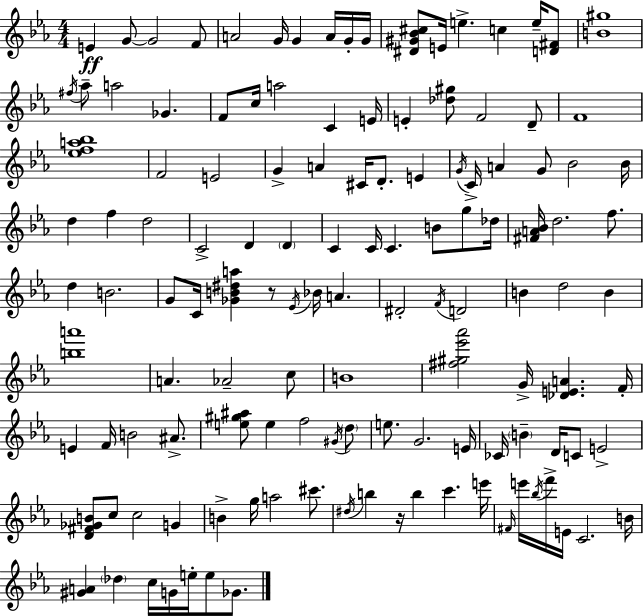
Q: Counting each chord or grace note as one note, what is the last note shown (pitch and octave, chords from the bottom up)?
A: Gb4